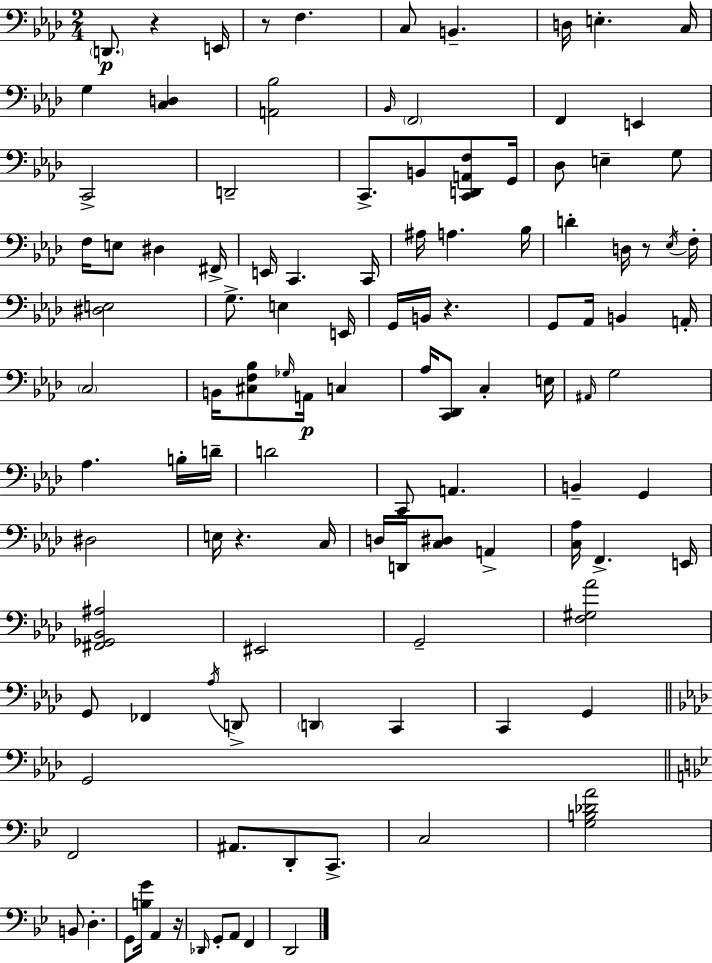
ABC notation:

X:1
T:
M:2/4
L:1/8
K:Ab clef=bass
!p!=D,,3/2 z2 =E,,/2 | z F,3 | C, !tenuto!=B,,3 | =D,/2 .=E,3 C,/2 |
G,2 [C,=D,]2 | [=A,,B,]4 | {B,,/2} F,,4 | F,,2 =E,,2 |
!accent!C,,4 | !tenuto!=D,,4 | !accent!C,,3/2 =B,, [C,,=D,,=A,,F,] G,,/2 | D, !tenuto!=E,2 G, |
F,/2 =E, ^D,2 !accent!^F,,/2 | =E,,/2 C,,3 C,,/2 | ^A,/2 =A,3 B,/2 | .=D2 =D,/2 z {/E,/2} .F,/2 |
[^D,=E,]4 | !accent!G,3/2 =E,2 =E,,/2 | G,,/2 =B,,/2 z3 | G,, A,,/2 =B,,2 .=A,,/2 |
C,4 | =B,,/2 [^C,F,_B,] {_G,/2} !p!=A,,/2 =C,2 | A,/2 [C,,D,,] .C,2 =E,/2 | {^A,,/2} G,4 |
A,3 .=B,/2 !tenuto!=D/2 | =D4 | C,, =A,,3 | !tenuto!=B,,2 G,,2 |
^D,4 | =E,/2 z3 C,/2 | =D,/2 =D,,/2 [C,^D,] !accent!=A,,2 | [C,A,]/2 !accent!F,,3 =E,,/2 |
[^F,,_G,,B,,^A,]4 | ^E,,4 | !tenuto!G,,4 | [F,^G,A]4 |
G,, _F,,2 {/A,/2} !accent!=D,, | =D,,2 C,,2 | C,,2 G,,2 ||
K:Ab clef=bass
G,,4 ||
K:Gm clef=bass
F,,4 | ^A,,3/2 .D,, !accent!C,,3/2 | C,4 | [G,=B,_DA]4 |
=B,, .D,3 | G,, [=B,G]/2 A,,2 z/2 | {_D,,/2} .G,, A,, F,,2 | D,,4 |]